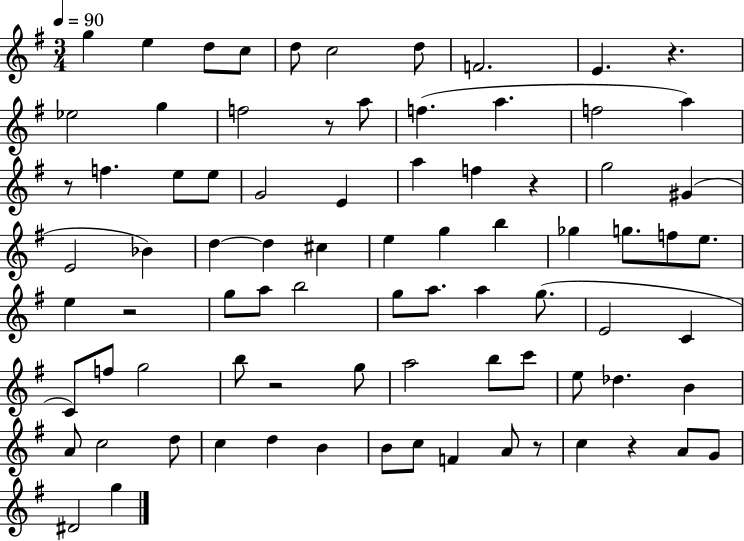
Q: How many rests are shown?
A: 8